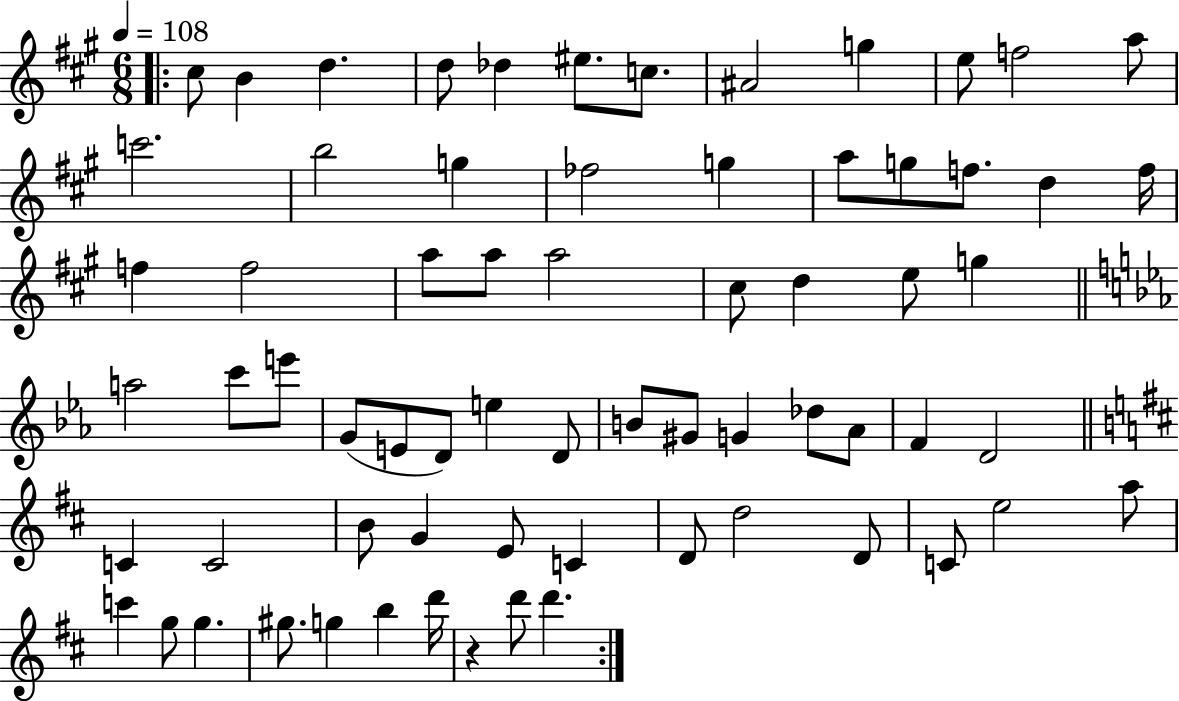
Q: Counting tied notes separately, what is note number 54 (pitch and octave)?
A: D5